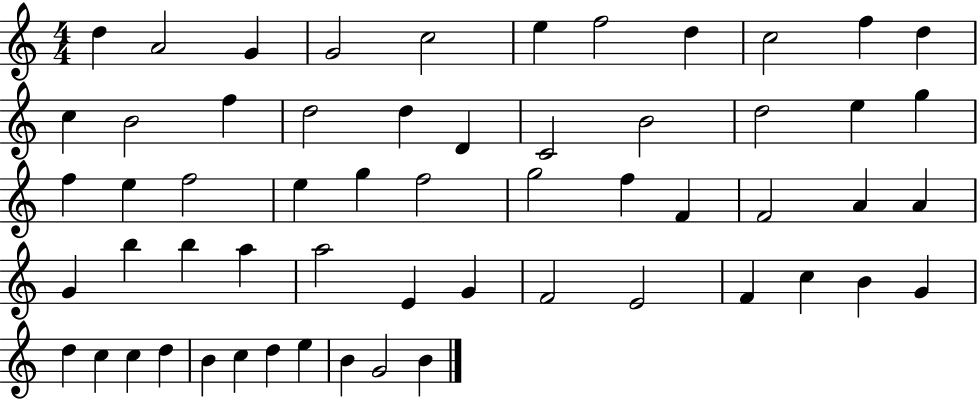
X:1
T:
M:4/4
L:1/8
K:C
d2 A4 G2 | G4 c4 | e2 f4 d2 | c4 f2 d2 |
c2 B4 f2 | d4 d2 D2 | C4 B4 | d4 e2 g2 |
f2 e2 f4 | e2 g2 f4 | g4 f2 F2 | F4 A2 A2 |
G2 b2 b2 a2 | a4 E2 G2 | F4 E4 | F2 c2 B2 G2 |
d2 c2 c2 d2 | B2 c2 d2 e2 | B2 G4 B2 |]